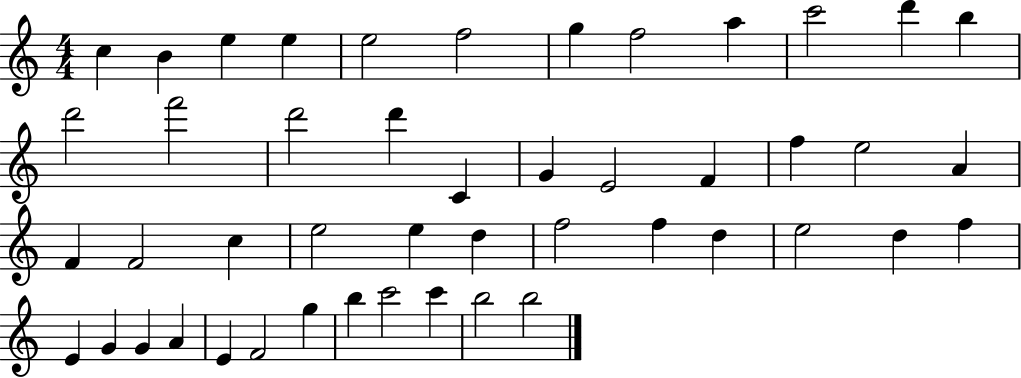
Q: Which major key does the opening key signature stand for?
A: C major